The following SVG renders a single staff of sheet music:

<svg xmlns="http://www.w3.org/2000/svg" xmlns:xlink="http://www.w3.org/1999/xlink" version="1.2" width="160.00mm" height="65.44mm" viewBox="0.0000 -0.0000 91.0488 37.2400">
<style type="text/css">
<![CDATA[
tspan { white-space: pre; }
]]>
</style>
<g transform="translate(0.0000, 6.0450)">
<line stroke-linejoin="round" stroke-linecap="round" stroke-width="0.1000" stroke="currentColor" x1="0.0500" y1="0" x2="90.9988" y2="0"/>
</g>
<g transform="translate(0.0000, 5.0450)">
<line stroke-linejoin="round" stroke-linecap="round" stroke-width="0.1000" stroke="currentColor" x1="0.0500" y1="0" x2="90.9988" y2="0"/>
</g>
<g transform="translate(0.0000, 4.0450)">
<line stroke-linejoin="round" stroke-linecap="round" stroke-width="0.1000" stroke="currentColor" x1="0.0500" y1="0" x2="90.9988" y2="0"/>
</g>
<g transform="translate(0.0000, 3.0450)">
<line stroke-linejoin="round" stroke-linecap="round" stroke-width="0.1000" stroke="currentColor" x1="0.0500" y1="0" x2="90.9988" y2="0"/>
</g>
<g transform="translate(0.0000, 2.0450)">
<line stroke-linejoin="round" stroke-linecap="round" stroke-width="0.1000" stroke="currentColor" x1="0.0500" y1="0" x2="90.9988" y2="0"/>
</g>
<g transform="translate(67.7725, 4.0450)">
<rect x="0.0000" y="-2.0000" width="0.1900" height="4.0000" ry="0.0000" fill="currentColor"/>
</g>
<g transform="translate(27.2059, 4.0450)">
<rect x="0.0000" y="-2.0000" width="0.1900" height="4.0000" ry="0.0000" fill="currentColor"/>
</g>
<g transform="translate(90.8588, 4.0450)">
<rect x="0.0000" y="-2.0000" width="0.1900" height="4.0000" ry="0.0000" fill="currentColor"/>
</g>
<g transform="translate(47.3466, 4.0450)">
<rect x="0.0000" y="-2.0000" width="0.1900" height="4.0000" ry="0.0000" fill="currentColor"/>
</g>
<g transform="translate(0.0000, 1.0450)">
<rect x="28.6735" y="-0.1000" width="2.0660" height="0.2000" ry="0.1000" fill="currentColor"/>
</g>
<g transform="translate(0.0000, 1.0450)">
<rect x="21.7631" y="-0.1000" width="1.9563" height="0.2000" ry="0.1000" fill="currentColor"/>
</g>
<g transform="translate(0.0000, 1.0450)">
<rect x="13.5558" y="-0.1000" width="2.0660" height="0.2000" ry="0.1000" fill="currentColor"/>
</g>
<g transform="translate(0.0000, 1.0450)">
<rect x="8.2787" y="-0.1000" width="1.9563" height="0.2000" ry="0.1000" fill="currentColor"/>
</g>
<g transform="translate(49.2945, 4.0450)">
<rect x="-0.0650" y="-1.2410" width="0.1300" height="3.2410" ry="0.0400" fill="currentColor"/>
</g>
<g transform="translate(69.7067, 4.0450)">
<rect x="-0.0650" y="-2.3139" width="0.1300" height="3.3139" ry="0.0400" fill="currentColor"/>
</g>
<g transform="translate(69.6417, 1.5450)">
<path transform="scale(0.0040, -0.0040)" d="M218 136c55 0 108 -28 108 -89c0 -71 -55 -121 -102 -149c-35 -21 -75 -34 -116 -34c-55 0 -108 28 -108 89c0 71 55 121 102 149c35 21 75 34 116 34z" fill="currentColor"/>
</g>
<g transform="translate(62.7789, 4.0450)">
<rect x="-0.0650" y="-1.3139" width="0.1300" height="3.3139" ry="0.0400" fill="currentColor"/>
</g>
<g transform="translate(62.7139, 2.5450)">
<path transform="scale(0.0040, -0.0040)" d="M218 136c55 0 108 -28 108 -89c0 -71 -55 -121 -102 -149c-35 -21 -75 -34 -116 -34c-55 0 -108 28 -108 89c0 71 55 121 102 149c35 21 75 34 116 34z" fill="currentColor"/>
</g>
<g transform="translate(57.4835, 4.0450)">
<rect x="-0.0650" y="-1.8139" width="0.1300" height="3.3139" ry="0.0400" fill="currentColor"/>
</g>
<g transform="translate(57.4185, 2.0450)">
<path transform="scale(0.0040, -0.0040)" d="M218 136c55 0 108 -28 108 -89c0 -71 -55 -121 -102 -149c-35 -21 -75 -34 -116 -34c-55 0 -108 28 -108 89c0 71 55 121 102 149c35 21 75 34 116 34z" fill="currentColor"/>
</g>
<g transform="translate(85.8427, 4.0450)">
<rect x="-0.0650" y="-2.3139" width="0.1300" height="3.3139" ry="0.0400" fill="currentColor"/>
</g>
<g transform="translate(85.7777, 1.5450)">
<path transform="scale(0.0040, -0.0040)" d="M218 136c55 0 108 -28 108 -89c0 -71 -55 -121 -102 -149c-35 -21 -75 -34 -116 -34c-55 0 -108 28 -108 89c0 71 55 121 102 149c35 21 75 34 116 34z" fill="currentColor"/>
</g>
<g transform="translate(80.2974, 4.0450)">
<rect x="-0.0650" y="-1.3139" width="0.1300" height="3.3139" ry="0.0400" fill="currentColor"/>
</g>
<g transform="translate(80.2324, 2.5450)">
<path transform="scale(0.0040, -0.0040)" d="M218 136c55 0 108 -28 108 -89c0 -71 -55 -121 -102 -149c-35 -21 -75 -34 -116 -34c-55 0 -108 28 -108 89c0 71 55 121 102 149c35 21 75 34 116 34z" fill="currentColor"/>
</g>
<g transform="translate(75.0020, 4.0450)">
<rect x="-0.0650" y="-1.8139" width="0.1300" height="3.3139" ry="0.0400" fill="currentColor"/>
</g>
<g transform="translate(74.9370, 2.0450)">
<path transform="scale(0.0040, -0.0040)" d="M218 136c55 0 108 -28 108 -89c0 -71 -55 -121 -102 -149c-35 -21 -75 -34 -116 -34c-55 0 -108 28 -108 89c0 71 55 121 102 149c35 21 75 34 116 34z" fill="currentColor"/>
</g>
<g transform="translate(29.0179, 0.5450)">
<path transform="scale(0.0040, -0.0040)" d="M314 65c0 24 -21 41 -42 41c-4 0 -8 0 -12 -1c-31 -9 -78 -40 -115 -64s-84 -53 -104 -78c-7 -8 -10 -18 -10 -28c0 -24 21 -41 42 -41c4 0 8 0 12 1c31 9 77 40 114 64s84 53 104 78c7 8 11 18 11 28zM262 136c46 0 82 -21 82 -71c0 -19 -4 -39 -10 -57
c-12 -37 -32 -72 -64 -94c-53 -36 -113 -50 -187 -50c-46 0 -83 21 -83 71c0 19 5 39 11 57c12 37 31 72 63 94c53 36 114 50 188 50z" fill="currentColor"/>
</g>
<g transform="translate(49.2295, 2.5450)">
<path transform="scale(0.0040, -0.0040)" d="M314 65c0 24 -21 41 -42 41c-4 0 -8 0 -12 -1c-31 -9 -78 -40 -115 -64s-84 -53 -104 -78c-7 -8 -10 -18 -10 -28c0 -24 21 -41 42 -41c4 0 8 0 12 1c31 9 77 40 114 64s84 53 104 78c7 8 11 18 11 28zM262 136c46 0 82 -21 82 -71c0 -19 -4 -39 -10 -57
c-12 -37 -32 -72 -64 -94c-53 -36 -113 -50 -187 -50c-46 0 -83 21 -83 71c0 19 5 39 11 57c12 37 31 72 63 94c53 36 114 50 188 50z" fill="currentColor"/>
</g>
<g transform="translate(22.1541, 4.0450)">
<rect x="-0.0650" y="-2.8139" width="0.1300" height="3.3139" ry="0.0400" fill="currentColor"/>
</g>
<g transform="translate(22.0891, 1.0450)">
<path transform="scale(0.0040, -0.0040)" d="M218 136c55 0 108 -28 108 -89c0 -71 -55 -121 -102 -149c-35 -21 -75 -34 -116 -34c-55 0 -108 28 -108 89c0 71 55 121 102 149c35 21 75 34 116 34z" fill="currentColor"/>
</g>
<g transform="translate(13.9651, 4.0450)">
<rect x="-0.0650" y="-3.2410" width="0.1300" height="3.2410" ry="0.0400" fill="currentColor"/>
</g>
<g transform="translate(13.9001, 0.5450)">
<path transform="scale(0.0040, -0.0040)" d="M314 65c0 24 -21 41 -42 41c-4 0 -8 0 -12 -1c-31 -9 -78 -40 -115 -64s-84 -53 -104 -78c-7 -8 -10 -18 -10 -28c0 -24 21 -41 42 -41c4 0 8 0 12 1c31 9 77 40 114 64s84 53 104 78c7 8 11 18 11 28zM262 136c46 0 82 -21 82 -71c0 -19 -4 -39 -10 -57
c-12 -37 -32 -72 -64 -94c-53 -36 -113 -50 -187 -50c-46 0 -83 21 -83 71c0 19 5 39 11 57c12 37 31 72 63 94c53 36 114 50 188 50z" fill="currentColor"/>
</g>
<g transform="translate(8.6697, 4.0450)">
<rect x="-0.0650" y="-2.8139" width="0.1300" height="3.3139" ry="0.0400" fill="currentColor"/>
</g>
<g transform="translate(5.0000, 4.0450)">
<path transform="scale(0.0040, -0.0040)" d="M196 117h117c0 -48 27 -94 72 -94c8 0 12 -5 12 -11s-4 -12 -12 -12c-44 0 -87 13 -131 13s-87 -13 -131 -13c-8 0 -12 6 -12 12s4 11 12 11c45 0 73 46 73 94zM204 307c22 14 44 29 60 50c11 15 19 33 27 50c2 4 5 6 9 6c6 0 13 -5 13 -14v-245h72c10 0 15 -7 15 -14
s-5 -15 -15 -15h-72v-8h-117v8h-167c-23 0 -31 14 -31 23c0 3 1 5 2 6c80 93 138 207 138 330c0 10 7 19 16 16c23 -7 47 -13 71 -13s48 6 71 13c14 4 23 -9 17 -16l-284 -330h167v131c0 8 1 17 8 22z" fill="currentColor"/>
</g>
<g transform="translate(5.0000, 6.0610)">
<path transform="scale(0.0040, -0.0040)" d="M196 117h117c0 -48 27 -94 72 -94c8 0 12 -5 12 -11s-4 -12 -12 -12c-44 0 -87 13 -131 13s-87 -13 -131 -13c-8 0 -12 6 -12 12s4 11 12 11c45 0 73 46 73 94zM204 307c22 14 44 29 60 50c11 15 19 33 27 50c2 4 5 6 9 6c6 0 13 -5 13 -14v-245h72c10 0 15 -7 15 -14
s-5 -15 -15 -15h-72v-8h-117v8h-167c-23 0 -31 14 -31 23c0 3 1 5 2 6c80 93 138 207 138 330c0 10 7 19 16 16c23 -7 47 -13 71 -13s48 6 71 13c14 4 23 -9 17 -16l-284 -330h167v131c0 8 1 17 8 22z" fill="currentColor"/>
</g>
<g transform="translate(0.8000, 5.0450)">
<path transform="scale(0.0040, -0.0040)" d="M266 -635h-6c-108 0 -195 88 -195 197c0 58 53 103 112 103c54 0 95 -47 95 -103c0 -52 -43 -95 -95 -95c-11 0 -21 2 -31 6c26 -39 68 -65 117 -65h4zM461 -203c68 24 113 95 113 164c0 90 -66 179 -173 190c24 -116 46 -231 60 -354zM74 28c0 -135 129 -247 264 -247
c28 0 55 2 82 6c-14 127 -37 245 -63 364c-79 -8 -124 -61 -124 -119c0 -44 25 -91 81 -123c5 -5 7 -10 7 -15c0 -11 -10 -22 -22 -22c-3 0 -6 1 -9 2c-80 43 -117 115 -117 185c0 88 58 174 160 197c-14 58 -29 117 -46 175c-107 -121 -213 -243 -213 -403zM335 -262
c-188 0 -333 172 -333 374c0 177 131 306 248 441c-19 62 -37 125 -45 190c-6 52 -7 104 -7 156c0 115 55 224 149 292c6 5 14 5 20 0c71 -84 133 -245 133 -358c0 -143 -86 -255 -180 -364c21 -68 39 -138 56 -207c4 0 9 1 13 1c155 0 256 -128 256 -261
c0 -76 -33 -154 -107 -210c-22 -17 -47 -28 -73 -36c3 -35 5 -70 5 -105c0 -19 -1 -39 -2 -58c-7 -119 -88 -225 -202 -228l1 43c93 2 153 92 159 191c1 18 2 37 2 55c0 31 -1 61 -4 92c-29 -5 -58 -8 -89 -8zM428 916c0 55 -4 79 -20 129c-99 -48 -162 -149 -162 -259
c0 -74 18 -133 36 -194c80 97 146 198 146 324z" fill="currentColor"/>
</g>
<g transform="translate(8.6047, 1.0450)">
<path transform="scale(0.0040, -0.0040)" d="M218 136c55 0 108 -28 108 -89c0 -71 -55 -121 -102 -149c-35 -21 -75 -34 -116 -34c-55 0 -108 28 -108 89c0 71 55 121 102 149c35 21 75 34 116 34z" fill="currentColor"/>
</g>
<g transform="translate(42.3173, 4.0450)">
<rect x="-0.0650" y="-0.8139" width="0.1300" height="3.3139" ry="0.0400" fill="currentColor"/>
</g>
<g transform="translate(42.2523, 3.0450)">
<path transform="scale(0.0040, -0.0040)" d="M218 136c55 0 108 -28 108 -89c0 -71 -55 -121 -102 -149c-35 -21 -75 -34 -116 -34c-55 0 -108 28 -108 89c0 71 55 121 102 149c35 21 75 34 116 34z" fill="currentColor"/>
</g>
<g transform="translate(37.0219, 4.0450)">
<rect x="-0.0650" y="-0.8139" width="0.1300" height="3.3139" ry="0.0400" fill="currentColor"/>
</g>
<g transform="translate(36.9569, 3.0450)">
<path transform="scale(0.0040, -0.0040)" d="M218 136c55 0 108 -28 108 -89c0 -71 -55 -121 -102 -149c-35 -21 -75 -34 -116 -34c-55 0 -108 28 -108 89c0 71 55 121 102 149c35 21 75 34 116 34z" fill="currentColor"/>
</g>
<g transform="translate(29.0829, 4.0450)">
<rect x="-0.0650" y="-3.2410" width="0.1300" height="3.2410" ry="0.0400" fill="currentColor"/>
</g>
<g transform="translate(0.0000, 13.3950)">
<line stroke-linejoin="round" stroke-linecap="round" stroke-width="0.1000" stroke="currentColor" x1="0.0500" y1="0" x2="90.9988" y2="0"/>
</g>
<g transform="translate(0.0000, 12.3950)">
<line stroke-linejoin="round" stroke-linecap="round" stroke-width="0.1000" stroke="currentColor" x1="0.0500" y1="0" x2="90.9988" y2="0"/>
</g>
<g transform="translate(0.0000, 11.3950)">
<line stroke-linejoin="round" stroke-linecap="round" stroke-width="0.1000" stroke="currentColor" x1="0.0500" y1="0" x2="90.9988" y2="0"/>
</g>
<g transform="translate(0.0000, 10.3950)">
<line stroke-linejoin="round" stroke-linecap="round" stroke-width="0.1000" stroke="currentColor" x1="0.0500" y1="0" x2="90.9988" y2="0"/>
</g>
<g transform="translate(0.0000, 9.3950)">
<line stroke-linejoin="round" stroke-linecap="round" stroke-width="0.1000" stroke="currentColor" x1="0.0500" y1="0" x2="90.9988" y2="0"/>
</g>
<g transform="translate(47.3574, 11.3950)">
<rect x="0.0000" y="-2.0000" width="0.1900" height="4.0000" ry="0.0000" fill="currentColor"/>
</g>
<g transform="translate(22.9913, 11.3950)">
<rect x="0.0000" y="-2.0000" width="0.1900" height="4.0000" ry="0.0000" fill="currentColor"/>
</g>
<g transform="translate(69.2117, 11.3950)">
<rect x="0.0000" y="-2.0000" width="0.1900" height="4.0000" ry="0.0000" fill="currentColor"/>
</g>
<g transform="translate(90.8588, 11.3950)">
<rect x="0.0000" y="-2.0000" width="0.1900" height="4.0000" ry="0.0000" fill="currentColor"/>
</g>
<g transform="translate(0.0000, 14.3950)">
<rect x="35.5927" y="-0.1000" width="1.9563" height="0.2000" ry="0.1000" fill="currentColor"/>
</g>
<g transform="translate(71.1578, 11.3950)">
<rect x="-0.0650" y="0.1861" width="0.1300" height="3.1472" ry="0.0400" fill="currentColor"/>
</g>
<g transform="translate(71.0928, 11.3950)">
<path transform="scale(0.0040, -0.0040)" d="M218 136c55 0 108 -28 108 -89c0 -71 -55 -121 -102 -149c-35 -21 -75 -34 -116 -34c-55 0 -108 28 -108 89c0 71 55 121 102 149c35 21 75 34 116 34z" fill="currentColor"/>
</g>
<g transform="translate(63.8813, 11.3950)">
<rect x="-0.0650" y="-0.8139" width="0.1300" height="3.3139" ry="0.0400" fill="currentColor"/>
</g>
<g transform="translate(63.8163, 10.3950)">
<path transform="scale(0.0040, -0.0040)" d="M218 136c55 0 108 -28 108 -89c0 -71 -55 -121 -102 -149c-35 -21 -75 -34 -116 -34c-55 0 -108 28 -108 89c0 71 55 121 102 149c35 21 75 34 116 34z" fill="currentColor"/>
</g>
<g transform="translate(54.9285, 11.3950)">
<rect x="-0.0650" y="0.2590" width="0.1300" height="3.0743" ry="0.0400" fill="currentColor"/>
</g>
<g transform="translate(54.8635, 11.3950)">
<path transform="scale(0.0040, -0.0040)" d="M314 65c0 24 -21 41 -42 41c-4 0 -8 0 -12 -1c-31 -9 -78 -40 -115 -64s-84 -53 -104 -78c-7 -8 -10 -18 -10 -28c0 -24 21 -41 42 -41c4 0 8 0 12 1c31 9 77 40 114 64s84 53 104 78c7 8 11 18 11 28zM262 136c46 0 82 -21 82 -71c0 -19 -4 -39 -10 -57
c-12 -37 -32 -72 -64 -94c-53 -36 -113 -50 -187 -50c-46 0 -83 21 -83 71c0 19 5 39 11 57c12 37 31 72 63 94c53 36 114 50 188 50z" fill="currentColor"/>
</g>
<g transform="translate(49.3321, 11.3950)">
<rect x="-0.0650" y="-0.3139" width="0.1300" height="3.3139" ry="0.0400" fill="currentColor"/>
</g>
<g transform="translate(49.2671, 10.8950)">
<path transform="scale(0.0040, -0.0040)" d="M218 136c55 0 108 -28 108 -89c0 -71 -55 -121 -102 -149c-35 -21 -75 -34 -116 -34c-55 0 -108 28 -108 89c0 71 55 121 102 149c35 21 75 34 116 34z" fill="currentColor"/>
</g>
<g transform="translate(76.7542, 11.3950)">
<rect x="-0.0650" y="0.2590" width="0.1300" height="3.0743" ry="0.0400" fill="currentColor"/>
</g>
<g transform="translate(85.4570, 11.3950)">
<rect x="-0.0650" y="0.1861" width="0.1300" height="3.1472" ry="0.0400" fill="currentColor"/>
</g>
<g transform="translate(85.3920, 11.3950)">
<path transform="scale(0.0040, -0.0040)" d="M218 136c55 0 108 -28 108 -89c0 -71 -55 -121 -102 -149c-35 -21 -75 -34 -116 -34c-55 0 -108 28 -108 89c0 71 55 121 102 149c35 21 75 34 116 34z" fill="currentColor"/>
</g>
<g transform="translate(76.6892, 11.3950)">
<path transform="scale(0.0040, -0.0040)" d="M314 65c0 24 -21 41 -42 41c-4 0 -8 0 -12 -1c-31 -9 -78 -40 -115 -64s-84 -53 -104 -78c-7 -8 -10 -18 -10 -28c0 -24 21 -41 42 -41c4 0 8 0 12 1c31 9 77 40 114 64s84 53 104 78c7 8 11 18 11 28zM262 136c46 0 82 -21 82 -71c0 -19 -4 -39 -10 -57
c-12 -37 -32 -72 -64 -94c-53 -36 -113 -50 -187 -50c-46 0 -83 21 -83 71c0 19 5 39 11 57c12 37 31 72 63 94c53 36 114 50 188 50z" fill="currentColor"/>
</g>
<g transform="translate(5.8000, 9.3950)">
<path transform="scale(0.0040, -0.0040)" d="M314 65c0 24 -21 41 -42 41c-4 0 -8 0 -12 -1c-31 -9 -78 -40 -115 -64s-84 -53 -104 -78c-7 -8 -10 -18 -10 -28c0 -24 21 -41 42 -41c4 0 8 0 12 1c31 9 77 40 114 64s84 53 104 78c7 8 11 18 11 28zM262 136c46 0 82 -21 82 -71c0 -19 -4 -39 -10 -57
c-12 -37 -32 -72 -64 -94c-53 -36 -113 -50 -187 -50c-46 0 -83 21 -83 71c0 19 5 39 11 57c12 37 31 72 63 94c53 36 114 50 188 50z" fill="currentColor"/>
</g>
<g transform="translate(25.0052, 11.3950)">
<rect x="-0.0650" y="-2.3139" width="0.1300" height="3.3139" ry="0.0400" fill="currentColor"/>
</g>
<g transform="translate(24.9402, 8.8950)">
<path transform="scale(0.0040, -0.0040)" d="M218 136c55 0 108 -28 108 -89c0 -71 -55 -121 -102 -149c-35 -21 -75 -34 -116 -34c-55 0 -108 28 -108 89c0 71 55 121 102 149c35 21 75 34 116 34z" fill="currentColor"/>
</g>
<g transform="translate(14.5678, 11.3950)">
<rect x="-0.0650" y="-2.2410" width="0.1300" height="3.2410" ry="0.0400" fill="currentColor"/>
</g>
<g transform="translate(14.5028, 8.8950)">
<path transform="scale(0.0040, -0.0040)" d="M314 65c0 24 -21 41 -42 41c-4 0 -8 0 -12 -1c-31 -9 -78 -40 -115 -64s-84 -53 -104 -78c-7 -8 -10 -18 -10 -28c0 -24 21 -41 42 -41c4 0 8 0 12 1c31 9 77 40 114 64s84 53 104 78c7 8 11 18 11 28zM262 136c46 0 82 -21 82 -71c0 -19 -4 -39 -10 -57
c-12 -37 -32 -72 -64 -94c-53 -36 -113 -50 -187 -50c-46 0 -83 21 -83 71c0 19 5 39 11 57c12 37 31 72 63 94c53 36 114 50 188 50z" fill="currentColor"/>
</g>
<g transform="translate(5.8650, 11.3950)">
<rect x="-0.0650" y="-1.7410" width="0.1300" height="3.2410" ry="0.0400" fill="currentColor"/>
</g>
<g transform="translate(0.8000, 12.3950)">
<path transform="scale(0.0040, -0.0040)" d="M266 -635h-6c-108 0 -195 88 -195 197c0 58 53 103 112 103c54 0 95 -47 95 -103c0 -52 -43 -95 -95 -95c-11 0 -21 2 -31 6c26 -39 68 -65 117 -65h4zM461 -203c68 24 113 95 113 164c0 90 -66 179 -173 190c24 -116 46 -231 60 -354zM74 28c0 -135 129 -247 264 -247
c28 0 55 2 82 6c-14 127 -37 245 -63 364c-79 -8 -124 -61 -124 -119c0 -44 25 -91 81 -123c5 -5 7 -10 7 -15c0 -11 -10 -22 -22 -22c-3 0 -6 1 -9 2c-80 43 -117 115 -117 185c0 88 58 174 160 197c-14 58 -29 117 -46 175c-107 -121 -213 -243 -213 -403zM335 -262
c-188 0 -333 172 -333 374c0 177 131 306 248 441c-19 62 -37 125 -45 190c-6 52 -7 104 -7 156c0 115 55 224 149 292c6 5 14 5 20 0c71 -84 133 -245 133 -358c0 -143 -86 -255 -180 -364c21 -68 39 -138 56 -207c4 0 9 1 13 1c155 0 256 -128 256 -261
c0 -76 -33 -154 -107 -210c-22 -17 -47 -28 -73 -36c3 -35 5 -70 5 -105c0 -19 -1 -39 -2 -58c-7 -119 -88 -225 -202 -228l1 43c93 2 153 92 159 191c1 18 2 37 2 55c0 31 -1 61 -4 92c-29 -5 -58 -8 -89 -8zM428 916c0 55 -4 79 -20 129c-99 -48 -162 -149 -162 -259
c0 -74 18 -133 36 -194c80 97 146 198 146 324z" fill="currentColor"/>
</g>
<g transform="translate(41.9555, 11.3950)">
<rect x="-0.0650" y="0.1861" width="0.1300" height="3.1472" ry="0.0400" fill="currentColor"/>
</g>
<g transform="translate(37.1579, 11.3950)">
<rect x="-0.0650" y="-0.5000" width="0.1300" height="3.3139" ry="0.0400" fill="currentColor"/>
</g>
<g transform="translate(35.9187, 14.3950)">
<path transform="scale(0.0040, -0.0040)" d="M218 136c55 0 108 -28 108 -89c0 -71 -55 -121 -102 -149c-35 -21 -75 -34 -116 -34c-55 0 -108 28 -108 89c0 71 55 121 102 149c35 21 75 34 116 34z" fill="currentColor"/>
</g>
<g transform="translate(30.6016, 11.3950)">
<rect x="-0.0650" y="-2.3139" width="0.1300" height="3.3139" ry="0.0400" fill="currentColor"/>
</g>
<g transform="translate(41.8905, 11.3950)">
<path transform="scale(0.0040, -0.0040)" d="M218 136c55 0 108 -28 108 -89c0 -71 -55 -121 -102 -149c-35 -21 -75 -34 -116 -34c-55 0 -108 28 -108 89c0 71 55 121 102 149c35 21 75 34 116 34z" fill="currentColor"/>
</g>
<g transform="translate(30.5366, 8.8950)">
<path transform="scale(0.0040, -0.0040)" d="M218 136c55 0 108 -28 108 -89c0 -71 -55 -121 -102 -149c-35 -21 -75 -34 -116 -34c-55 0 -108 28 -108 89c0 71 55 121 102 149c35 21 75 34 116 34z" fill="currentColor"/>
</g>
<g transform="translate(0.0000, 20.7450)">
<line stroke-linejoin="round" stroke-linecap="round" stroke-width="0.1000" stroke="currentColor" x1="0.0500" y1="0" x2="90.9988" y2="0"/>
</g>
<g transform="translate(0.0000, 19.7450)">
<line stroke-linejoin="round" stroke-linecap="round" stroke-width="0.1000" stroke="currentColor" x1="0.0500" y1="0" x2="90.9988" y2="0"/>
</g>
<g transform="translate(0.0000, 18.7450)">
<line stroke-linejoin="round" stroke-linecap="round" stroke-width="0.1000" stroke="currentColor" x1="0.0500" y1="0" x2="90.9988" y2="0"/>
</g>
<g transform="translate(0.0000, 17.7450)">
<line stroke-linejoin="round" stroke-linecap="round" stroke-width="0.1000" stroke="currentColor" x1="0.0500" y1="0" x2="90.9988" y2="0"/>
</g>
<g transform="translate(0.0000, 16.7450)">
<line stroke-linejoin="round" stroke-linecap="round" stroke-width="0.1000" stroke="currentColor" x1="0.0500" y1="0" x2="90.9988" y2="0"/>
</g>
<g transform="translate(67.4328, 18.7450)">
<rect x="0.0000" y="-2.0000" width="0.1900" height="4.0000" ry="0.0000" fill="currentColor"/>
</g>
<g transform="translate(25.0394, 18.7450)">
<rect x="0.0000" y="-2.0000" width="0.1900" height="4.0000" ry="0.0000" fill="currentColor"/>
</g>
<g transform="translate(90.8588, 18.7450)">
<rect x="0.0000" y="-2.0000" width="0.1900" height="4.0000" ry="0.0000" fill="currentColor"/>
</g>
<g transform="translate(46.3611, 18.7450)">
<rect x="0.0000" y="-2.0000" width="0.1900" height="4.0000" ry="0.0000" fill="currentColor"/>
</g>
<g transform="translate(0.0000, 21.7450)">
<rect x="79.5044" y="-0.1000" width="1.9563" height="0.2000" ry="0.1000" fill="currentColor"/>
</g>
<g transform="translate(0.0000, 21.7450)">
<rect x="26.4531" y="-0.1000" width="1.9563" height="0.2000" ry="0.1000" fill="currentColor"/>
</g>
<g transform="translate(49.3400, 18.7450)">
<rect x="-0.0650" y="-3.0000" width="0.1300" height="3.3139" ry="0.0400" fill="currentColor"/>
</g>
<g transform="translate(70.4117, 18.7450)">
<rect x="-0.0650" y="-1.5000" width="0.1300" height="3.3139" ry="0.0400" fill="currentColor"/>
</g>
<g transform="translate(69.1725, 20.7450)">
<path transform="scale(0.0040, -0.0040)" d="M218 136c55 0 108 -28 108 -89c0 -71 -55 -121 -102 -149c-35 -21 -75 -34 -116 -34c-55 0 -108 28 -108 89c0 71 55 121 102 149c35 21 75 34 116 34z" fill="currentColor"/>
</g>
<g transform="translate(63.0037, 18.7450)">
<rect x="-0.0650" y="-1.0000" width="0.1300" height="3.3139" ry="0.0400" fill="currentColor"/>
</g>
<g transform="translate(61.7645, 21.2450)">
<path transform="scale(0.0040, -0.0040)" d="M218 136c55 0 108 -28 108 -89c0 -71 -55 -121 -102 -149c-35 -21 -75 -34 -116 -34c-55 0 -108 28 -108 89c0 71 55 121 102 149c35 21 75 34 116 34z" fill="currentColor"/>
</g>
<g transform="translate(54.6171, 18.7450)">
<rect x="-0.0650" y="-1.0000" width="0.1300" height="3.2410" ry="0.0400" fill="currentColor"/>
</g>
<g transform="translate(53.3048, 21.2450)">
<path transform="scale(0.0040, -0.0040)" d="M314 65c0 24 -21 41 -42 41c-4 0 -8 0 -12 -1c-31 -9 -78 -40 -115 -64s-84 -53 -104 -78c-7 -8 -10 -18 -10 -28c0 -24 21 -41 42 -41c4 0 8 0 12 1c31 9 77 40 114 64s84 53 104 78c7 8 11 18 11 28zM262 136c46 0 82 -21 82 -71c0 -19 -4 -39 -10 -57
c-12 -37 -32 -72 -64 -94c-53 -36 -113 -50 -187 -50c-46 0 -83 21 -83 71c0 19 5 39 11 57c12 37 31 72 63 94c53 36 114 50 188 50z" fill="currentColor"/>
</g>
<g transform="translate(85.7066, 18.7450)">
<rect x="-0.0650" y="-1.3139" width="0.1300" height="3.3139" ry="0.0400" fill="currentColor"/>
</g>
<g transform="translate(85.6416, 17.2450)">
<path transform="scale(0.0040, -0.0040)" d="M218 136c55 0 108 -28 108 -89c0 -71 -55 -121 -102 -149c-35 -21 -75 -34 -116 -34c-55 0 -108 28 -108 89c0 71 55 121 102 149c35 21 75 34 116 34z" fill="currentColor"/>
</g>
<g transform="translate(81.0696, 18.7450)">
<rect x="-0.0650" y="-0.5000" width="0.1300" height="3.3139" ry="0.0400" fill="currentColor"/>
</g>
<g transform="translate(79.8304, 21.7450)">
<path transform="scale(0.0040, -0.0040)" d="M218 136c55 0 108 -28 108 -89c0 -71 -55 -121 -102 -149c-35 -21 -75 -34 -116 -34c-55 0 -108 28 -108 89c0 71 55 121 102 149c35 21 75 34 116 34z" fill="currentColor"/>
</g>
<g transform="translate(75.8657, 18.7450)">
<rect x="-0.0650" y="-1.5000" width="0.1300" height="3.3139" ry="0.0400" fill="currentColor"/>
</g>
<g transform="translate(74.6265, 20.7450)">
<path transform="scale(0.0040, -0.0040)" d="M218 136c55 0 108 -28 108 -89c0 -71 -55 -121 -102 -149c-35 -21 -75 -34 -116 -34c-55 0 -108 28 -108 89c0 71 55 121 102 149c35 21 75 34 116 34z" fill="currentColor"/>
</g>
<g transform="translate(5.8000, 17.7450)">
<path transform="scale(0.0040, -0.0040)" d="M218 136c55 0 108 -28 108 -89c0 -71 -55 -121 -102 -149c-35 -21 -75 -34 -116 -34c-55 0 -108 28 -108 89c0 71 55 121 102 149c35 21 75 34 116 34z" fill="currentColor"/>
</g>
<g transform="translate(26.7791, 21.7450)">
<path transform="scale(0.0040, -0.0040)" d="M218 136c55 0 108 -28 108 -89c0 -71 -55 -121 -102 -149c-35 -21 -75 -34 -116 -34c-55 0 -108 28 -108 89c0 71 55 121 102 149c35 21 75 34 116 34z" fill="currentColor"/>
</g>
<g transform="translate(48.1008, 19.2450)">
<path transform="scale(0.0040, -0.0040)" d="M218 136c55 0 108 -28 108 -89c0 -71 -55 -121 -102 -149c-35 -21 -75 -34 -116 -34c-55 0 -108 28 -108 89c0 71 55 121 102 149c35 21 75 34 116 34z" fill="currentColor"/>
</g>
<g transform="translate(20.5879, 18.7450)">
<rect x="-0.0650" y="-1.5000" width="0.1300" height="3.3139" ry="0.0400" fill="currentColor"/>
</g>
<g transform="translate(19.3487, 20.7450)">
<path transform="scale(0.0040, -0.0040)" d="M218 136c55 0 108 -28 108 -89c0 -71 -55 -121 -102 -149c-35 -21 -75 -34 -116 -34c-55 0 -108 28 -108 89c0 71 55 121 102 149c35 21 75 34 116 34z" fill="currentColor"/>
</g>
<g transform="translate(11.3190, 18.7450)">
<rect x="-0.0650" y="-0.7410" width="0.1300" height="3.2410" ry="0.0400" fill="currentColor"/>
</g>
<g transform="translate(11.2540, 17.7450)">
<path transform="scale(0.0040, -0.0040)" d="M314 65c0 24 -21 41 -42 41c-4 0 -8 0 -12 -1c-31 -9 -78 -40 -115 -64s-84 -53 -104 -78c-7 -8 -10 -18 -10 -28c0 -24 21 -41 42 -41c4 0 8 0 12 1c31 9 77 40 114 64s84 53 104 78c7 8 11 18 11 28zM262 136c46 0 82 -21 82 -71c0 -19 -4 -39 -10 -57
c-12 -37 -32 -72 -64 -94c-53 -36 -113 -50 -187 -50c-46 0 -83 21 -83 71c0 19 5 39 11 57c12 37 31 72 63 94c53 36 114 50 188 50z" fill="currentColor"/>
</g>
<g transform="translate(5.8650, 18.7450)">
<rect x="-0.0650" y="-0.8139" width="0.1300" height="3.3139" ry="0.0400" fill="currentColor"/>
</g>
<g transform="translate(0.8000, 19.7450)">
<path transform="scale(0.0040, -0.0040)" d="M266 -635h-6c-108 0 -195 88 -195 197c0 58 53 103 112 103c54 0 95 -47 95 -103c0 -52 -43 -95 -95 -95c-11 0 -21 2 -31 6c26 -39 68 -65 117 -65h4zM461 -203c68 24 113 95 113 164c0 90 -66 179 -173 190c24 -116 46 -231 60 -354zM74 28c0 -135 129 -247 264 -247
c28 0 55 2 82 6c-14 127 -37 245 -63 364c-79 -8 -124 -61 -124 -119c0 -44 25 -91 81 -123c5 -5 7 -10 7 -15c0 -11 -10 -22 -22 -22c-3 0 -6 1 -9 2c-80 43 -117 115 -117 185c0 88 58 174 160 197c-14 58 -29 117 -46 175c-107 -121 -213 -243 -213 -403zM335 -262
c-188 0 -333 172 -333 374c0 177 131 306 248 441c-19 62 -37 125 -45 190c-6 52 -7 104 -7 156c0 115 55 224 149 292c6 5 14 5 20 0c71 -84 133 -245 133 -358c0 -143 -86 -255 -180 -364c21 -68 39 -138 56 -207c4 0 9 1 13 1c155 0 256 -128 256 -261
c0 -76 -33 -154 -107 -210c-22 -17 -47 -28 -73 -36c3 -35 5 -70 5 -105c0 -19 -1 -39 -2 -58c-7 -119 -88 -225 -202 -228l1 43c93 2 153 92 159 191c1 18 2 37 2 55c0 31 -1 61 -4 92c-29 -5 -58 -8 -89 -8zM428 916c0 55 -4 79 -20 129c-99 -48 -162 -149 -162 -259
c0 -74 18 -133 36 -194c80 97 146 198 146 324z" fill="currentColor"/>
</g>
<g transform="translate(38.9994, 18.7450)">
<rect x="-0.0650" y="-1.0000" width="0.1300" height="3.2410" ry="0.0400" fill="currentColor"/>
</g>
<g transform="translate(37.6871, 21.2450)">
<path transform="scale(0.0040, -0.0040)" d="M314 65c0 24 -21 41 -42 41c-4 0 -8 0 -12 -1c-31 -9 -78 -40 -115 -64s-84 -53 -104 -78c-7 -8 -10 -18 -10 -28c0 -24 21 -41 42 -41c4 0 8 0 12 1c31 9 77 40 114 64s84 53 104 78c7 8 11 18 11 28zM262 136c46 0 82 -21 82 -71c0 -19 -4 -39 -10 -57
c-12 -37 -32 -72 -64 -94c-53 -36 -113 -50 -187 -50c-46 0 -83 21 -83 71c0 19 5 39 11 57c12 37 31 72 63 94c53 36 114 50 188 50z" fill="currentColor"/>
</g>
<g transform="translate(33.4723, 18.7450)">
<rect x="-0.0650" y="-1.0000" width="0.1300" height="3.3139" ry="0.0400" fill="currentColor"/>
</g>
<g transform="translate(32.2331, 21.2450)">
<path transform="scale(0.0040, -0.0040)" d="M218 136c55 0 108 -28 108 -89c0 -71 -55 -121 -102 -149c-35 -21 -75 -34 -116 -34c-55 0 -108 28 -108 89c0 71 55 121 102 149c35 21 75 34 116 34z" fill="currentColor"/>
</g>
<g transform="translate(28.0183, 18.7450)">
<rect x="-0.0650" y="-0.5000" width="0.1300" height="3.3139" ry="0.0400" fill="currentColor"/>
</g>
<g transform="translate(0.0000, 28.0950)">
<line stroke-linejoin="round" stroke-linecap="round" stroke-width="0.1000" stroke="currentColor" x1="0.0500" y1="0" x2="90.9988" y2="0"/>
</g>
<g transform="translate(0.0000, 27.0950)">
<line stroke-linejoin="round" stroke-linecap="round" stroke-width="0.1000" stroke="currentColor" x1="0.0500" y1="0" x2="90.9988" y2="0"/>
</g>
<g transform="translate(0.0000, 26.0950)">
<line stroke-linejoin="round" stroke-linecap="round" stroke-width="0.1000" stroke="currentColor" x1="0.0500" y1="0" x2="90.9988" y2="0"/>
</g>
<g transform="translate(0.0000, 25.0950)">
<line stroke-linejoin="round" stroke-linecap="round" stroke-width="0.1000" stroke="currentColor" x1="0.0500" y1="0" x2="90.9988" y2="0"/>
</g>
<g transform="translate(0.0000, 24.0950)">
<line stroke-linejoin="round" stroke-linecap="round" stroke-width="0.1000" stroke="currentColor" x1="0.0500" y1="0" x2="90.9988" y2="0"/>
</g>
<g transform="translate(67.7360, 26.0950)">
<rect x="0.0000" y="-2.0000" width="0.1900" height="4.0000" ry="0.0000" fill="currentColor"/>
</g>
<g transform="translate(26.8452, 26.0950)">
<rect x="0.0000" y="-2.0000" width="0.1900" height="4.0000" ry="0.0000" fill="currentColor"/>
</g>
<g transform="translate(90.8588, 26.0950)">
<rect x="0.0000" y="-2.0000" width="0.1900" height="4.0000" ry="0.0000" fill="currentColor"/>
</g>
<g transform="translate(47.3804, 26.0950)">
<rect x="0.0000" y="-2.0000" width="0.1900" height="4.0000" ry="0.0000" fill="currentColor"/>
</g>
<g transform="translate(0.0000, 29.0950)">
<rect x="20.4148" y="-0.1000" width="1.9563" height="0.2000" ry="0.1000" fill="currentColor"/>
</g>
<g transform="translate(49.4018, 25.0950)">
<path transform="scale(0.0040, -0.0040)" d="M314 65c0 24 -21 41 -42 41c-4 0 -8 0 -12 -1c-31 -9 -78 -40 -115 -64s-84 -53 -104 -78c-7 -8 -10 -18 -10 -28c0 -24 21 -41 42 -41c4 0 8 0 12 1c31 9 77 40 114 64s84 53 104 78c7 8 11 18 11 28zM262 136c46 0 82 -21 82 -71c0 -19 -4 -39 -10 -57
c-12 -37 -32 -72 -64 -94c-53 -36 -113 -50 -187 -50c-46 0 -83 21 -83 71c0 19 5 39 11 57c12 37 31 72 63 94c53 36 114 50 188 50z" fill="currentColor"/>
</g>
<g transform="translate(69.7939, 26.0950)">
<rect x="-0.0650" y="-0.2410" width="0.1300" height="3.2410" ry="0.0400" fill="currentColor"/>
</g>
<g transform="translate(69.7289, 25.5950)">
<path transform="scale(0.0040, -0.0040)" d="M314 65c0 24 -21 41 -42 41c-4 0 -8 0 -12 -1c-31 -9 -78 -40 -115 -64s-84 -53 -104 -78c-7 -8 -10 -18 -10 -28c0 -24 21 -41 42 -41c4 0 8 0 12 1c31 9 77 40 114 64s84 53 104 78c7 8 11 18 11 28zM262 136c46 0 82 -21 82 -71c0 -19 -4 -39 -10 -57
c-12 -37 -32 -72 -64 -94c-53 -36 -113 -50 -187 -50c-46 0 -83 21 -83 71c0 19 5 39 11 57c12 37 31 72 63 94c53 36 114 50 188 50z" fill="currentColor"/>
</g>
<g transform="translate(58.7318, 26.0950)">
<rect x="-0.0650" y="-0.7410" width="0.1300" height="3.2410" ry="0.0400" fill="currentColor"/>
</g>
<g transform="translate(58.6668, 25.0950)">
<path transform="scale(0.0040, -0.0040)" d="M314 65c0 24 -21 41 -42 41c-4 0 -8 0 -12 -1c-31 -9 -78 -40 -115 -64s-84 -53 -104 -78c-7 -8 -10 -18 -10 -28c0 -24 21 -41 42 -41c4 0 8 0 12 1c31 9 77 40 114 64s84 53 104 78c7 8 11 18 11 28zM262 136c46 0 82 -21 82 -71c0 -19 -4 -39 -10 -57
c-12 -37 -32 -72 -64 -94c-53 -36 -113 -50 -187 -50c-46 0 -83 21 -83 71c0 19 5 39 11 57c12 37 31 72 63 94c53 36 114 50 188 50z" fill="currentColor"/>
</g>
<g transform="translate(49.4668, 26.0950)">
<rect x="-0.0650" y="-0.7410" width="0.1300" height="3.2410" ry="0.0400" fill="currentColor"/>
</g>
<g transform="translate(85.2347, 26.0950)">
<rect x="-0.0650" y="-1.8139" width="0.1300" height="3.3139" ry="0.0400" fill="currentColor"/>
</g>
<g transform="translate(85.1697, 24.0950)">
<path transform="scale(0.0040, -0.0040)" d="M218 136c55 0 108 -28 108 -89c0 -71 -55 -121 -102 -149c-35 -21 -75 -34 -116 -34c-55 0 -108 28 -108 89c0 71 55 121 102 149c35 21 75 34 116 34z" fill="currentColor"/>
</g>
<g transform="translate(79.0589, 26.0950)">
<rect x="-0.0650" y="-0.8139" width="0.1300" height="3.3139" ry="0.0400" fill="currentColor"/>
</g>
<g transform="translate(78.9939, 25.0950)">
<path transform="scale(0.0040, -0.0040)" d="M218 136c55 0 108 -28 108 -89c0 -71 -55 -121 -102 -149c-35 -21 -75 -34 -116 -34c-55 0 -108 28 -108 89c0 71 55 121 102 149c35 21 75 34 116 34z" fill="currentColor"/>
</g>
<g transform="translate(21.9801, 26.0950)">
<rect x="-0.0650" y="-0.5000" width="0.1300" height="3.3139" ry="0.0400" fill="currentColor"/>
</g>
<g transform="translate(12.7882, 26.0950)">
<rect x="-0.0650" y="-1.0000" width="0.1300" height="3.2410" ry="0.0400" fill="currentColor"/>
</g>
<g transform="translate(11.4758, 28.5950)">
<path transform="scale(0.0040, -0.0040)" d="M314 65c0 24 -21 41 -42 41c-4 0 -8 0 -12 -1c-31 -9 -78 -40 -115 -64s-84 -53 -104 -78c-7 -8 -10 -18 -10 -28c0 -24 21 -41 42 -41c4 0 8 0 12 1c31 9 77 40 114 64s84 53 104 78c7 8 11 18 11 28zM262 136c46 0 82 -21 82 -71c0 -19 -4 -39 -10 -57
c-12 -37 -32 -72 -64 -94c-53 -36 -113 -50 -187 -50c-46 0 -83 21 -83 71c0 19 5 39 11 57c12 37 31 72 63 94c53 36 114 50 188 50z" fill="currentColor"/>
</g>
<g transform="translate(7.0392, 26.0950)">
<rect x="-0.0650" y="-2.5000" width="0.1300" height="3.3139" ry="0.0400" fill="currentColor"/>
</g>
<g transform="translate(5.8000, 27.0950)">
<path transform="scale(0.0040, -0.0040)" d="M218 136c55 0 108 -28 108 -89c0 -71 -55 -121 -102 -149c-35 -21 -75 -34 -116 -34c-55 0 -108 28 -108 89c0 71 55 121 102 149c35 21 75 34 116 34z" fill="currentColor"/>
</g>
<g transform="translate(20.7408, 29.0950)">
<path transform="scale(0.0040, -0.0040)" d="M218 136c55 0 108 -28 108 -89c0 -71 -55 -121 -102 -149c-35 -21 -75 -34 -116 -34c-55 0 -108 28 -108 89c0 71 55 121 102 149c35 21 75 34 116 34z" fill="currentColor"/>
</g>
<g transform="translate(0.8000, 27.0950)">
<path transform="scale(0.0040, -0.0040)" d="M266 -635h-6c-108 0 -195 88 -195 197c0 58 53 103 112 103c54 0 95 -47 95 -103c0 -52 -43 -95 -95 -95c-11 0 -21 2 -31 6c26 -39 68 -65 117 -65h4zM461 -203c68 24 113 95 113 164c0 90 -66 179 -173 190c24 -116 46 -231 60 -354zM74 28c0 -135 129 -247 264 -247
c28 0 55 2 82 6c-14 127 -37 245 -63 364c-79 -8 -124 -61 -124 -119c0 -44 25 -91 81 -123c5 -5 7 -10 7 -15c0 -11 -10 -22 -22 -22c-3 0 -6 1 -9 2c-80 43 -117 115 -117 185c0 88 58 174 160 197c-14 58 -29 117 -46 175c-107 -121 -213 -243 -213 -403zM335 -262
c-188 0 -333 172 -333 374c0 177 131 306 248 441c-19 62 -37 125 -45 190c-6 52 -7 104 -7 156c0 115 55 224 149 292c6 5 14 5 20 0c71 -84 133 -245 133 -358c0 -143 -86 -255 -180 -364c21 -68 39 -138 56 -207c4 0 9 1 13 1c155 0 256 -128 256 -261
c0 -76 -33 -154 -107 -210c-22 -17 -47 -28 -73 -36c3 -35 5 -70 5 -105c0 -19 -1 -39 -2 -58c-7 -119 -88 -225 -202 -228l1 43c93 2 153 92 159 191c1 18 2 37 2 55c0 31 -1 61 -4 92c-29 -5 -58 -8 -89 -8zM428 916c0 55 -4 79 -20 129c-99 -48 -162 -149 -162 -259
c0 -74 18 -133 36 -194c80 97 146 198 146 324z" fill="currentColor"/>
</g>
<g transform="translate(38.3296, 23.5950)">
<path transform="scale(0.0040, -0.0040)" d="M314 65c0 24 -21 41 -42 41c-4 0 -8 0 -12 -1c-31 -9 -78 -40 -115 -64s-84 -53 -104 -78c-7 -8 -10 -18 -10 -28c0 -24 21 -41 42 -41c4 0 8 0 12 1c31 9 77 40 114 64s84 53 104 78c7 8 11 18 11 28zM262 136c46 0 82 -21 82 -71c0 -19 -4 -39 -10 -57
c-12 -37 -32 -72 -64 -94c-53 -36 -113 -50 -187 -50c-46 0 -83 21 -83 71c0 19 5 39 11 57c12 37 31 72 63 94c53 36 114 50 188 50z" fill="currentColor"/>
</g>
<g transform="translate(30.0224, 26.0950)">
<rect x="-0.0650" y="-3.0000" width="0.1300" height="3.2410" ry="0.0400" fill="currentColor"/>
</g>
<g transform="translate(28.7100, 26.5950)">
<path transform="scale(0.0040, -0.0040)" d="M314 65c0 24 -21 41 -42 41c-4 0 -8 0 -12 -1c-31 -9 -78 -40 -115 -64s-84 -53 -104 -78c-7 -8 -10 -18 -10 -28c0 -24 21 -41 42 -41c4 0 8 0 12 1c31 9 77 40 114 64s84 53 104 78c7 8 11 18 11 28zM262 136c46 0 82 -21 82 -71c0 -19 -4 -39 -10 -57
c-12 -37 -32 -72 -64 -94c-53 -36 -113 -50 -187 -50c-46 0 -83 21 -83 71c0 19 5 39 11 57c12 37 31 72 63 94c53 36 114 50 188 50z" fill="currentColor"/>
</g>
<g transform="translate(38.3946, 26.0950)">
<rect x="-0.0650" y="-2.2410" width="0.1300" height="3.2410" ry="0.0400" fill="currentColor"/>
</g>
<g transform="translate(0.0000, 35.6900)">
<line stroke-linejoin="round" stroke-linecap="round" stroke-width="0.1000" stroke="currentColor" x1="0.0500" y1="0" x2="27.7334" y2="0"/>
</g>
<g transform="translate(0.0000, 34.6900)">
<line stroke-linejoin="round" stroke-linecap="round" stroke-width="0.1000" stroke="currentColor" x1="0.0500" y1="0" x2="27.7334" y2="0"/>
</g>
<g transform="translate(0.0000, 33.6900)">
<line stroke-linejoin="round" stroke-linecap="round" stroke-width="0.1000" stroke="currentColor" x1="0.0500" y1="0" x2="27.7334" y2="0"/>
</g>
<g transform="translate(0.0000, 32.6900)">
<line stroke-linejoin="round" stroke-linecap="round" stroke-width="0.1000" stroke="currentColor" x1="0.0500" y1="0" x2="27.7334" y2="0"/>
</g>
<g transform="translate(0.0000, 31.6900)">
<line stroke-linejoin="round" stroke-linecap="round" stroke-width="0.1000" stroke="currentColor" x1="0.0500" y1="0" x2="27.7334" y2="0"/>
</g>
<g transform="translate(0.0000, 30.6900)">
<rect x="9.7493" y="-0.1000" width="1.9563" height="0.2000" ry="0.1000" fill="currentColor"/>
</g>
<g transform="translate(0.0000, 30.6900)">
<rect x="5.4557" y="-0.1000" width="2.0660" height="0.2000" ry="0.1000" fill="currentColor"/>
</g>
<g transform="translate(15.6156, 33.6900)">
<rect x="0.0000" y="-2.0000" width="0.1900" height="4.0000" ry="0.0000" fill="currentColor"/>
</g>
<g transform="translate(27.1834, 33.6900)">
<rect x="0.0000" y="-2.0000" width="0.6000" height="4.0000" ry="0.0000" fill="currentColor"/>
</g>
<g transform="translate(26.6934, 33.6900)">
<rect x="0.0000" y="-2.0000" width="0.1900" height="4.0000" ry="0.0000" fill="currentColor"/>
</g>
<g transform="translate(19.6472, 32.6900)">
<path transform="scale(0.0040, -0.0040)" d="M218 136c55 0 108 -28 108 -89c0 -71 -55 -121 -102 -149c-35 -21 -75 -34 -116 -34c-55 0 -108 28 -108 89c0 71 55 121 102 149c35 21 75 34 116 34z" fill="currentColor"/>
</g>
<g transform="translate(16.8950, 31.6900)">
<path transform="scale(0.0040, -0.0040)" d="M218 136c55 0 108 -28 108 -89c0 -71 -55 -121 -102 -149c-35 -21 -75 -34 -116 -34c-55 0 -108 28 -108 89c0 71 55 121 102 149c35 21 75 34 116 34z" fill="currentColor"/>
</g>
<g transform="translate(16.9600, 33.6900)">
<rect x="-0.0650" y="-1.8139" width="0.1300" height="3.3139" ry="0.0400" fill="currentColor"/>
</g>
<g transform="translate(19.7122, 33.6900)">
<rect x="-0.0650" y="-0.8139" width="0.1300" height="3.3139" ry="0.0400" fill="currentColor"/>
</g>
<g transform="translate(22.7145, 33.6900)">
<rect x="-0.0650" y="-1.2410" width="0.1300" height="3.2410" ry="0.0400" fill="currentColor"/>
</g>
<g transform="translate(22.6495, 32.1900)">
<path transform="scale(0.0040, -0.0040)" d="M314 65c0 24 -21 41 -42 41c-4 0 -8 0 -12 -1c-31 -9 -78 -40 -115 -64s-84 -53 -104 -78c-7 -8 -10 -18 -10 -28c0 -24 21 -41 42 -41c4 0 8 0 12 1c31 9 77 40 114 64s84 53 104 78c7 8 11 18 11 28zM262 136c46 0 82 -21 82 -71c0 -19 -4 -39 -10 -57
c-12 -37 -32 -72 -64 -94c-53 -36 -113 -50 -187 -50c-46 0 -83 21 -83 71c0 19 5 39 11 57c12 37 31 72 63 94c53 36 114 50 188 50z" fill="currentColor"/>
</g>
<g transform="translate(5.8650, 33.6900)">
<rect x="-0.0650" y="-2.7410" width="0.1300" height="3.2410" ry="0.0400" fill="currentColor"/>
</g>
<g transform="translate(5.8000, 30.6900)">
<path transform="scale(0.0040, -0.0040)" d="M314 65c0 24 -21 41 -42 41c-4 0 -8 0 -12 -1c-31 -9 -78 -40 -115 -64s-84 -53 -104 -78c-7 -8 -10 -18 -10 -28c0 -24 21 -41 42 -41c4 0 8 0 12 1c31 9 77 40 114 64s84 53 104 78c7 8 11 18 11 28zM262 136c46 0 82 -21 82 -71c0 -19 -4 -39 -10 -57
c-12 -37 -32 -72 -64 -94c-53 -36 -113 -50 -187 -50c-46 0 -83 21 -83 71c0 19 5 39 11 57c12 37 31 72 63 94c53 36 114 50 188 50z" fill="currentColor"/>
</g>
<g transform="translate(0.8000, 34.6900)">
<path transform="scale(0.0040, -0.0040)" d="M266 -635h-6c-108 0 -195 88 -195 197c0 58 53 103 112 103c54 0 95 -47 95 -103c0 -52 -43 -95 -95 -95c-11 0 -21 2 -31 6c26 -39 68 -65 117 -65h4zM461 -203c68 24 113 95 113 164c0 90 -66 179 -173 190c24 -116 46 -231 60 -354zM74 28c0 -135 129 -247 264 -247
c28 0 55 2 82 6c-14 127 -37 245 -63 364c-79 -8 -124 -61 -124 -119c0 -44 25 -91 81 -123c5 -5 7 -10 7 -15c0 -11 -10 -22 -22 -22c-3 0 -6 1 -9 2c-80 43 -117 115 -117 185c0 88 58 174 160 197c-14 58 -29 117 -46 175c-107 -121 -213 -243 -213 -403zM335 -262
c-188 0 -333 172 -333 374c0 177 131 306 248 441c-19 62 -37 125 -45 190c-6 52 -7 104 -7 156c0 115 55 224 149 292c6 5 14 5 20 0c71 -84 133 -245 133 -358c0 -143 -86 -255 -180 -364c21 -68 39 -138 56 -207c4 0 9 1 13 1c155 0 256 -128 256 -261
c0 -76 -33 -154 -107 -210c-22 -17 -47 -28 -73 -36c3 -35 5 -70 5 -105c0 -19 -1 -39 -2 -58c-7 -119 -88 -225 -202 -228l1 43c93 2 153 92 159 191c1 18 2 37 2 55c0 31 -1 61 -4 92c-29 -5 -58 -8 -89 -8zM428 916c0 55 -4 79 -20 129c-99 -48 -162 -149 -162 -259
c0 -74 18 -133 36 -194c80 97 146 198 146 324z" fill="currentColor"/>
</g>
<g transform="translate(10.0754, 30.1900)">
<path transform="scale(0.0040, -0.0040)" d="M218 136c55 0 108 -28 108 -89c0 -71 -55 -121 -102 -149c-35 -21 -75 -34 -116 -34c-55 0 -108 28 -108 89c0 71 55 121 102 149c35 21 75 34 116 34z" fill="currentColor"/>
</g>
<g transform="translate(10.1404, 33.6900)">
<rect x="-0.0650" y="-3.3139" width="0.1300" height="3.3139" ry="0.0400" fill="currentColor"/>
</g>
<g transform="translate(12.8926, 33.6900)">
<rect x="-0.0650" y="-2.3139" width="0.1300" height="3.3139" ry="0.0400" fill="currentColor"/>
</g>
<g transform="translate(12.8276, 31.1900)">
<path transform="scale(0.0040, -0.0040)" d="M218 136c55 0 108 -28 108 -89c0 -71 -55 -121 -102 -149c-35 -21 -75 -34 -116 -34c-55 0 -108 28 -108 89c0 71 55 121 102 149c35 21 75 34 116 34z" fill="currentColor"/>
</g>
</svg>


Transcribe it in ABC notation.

X:1
T:
M:4/4
L:1/8
K:C
a2 b4 a2 | b4 d2 d2 | e4 f2 e2 | g2 f2 e2 g2 |
f4 g4 | g2 g2 C2 B2 | c2 B4 d2 | B2 B4 B2 |
d2 d4 E2 | C2 D2 D4 | A2 D4 D2 | E2 E2 C2 e2 |
G2 D4 C2 | A4 g4 | d4 d4 | c4 d2 f2 |
a4 b2 g2 | f2 d2 e4 |]